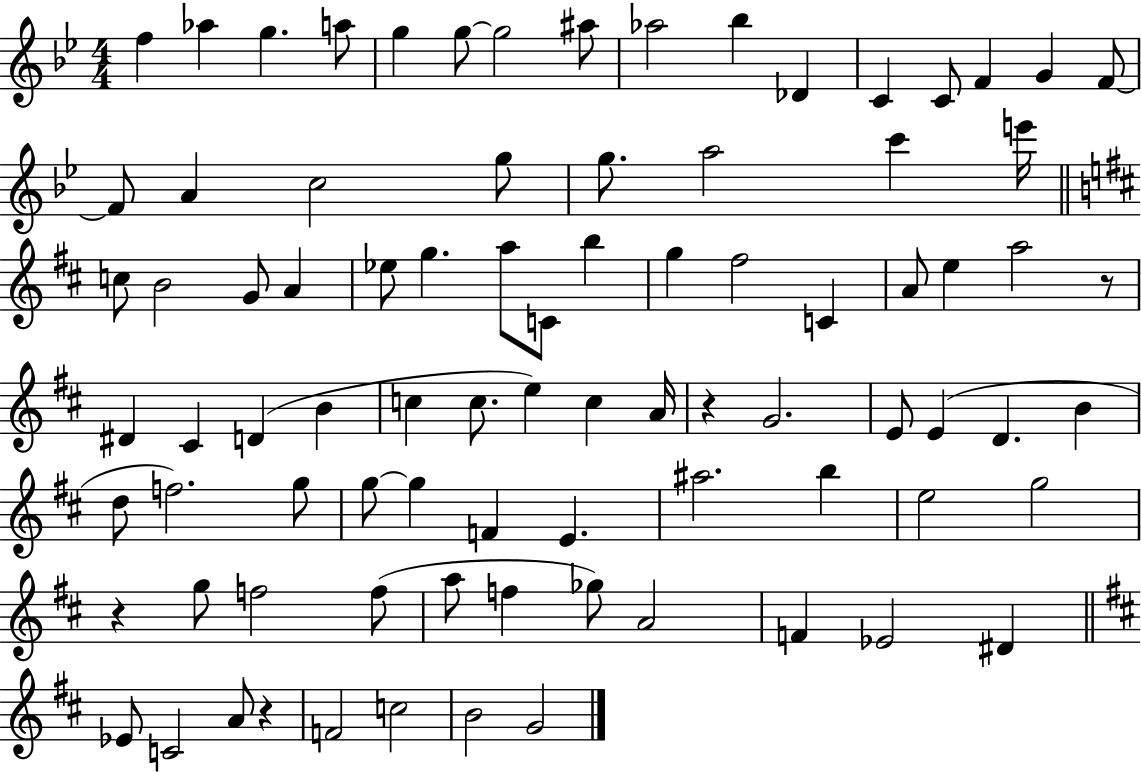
{
  \clef treble
  \numericTimeSignature
  \time 4/4
  \key bes \major
  f''4 aes''4 g''4. a''8 | g''4 g''8~ g''2 ais''8 | aes''2 bes''4 des'4 | c'4 c'8 f'4 g'4 f'8~ | \break f'8 a'4 c''2 g''8 | g''8. a''2 c'''4 e'''16 | \bar "||" \break \key b \minor c''8 b'2 g'8 a'4 | ees''8 g''4. a''8 c'8 b''4 | g''4 fis''2 c'4 | a'8 e''4 a''2 r8 | \break dis'4 cis'4 d'4( b'4 | c''4 c''8. e''4) c''4 a'16 | r4 g'2. | e'8 e'4( d'4. b'4 | \break d''8 f''2.) g''8 | g''8~ g''4 f'4 e'4. | ais''2. b''4 | e''2 g''2 | \break r4 g''8 f''2 f''8( | a''8 f''4 ges''8) a'2 | f'4 ees'2 dis'4 | \bar "||" \break \key d \major ees'8 c'2 a'8 r4 | f'2 c''2 | b'2 g'2 | \bar "|."
}